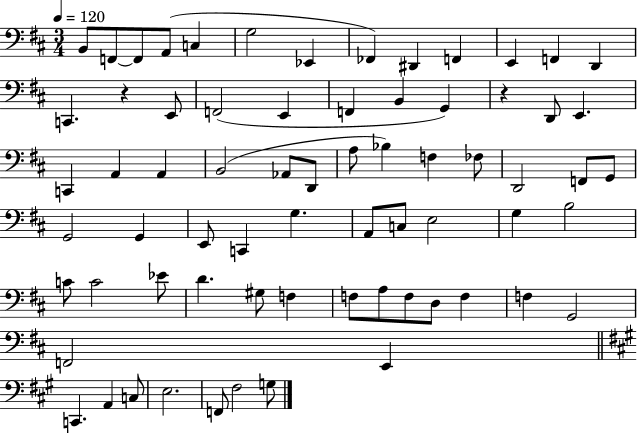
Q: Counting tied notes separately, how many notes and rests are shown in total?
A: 69